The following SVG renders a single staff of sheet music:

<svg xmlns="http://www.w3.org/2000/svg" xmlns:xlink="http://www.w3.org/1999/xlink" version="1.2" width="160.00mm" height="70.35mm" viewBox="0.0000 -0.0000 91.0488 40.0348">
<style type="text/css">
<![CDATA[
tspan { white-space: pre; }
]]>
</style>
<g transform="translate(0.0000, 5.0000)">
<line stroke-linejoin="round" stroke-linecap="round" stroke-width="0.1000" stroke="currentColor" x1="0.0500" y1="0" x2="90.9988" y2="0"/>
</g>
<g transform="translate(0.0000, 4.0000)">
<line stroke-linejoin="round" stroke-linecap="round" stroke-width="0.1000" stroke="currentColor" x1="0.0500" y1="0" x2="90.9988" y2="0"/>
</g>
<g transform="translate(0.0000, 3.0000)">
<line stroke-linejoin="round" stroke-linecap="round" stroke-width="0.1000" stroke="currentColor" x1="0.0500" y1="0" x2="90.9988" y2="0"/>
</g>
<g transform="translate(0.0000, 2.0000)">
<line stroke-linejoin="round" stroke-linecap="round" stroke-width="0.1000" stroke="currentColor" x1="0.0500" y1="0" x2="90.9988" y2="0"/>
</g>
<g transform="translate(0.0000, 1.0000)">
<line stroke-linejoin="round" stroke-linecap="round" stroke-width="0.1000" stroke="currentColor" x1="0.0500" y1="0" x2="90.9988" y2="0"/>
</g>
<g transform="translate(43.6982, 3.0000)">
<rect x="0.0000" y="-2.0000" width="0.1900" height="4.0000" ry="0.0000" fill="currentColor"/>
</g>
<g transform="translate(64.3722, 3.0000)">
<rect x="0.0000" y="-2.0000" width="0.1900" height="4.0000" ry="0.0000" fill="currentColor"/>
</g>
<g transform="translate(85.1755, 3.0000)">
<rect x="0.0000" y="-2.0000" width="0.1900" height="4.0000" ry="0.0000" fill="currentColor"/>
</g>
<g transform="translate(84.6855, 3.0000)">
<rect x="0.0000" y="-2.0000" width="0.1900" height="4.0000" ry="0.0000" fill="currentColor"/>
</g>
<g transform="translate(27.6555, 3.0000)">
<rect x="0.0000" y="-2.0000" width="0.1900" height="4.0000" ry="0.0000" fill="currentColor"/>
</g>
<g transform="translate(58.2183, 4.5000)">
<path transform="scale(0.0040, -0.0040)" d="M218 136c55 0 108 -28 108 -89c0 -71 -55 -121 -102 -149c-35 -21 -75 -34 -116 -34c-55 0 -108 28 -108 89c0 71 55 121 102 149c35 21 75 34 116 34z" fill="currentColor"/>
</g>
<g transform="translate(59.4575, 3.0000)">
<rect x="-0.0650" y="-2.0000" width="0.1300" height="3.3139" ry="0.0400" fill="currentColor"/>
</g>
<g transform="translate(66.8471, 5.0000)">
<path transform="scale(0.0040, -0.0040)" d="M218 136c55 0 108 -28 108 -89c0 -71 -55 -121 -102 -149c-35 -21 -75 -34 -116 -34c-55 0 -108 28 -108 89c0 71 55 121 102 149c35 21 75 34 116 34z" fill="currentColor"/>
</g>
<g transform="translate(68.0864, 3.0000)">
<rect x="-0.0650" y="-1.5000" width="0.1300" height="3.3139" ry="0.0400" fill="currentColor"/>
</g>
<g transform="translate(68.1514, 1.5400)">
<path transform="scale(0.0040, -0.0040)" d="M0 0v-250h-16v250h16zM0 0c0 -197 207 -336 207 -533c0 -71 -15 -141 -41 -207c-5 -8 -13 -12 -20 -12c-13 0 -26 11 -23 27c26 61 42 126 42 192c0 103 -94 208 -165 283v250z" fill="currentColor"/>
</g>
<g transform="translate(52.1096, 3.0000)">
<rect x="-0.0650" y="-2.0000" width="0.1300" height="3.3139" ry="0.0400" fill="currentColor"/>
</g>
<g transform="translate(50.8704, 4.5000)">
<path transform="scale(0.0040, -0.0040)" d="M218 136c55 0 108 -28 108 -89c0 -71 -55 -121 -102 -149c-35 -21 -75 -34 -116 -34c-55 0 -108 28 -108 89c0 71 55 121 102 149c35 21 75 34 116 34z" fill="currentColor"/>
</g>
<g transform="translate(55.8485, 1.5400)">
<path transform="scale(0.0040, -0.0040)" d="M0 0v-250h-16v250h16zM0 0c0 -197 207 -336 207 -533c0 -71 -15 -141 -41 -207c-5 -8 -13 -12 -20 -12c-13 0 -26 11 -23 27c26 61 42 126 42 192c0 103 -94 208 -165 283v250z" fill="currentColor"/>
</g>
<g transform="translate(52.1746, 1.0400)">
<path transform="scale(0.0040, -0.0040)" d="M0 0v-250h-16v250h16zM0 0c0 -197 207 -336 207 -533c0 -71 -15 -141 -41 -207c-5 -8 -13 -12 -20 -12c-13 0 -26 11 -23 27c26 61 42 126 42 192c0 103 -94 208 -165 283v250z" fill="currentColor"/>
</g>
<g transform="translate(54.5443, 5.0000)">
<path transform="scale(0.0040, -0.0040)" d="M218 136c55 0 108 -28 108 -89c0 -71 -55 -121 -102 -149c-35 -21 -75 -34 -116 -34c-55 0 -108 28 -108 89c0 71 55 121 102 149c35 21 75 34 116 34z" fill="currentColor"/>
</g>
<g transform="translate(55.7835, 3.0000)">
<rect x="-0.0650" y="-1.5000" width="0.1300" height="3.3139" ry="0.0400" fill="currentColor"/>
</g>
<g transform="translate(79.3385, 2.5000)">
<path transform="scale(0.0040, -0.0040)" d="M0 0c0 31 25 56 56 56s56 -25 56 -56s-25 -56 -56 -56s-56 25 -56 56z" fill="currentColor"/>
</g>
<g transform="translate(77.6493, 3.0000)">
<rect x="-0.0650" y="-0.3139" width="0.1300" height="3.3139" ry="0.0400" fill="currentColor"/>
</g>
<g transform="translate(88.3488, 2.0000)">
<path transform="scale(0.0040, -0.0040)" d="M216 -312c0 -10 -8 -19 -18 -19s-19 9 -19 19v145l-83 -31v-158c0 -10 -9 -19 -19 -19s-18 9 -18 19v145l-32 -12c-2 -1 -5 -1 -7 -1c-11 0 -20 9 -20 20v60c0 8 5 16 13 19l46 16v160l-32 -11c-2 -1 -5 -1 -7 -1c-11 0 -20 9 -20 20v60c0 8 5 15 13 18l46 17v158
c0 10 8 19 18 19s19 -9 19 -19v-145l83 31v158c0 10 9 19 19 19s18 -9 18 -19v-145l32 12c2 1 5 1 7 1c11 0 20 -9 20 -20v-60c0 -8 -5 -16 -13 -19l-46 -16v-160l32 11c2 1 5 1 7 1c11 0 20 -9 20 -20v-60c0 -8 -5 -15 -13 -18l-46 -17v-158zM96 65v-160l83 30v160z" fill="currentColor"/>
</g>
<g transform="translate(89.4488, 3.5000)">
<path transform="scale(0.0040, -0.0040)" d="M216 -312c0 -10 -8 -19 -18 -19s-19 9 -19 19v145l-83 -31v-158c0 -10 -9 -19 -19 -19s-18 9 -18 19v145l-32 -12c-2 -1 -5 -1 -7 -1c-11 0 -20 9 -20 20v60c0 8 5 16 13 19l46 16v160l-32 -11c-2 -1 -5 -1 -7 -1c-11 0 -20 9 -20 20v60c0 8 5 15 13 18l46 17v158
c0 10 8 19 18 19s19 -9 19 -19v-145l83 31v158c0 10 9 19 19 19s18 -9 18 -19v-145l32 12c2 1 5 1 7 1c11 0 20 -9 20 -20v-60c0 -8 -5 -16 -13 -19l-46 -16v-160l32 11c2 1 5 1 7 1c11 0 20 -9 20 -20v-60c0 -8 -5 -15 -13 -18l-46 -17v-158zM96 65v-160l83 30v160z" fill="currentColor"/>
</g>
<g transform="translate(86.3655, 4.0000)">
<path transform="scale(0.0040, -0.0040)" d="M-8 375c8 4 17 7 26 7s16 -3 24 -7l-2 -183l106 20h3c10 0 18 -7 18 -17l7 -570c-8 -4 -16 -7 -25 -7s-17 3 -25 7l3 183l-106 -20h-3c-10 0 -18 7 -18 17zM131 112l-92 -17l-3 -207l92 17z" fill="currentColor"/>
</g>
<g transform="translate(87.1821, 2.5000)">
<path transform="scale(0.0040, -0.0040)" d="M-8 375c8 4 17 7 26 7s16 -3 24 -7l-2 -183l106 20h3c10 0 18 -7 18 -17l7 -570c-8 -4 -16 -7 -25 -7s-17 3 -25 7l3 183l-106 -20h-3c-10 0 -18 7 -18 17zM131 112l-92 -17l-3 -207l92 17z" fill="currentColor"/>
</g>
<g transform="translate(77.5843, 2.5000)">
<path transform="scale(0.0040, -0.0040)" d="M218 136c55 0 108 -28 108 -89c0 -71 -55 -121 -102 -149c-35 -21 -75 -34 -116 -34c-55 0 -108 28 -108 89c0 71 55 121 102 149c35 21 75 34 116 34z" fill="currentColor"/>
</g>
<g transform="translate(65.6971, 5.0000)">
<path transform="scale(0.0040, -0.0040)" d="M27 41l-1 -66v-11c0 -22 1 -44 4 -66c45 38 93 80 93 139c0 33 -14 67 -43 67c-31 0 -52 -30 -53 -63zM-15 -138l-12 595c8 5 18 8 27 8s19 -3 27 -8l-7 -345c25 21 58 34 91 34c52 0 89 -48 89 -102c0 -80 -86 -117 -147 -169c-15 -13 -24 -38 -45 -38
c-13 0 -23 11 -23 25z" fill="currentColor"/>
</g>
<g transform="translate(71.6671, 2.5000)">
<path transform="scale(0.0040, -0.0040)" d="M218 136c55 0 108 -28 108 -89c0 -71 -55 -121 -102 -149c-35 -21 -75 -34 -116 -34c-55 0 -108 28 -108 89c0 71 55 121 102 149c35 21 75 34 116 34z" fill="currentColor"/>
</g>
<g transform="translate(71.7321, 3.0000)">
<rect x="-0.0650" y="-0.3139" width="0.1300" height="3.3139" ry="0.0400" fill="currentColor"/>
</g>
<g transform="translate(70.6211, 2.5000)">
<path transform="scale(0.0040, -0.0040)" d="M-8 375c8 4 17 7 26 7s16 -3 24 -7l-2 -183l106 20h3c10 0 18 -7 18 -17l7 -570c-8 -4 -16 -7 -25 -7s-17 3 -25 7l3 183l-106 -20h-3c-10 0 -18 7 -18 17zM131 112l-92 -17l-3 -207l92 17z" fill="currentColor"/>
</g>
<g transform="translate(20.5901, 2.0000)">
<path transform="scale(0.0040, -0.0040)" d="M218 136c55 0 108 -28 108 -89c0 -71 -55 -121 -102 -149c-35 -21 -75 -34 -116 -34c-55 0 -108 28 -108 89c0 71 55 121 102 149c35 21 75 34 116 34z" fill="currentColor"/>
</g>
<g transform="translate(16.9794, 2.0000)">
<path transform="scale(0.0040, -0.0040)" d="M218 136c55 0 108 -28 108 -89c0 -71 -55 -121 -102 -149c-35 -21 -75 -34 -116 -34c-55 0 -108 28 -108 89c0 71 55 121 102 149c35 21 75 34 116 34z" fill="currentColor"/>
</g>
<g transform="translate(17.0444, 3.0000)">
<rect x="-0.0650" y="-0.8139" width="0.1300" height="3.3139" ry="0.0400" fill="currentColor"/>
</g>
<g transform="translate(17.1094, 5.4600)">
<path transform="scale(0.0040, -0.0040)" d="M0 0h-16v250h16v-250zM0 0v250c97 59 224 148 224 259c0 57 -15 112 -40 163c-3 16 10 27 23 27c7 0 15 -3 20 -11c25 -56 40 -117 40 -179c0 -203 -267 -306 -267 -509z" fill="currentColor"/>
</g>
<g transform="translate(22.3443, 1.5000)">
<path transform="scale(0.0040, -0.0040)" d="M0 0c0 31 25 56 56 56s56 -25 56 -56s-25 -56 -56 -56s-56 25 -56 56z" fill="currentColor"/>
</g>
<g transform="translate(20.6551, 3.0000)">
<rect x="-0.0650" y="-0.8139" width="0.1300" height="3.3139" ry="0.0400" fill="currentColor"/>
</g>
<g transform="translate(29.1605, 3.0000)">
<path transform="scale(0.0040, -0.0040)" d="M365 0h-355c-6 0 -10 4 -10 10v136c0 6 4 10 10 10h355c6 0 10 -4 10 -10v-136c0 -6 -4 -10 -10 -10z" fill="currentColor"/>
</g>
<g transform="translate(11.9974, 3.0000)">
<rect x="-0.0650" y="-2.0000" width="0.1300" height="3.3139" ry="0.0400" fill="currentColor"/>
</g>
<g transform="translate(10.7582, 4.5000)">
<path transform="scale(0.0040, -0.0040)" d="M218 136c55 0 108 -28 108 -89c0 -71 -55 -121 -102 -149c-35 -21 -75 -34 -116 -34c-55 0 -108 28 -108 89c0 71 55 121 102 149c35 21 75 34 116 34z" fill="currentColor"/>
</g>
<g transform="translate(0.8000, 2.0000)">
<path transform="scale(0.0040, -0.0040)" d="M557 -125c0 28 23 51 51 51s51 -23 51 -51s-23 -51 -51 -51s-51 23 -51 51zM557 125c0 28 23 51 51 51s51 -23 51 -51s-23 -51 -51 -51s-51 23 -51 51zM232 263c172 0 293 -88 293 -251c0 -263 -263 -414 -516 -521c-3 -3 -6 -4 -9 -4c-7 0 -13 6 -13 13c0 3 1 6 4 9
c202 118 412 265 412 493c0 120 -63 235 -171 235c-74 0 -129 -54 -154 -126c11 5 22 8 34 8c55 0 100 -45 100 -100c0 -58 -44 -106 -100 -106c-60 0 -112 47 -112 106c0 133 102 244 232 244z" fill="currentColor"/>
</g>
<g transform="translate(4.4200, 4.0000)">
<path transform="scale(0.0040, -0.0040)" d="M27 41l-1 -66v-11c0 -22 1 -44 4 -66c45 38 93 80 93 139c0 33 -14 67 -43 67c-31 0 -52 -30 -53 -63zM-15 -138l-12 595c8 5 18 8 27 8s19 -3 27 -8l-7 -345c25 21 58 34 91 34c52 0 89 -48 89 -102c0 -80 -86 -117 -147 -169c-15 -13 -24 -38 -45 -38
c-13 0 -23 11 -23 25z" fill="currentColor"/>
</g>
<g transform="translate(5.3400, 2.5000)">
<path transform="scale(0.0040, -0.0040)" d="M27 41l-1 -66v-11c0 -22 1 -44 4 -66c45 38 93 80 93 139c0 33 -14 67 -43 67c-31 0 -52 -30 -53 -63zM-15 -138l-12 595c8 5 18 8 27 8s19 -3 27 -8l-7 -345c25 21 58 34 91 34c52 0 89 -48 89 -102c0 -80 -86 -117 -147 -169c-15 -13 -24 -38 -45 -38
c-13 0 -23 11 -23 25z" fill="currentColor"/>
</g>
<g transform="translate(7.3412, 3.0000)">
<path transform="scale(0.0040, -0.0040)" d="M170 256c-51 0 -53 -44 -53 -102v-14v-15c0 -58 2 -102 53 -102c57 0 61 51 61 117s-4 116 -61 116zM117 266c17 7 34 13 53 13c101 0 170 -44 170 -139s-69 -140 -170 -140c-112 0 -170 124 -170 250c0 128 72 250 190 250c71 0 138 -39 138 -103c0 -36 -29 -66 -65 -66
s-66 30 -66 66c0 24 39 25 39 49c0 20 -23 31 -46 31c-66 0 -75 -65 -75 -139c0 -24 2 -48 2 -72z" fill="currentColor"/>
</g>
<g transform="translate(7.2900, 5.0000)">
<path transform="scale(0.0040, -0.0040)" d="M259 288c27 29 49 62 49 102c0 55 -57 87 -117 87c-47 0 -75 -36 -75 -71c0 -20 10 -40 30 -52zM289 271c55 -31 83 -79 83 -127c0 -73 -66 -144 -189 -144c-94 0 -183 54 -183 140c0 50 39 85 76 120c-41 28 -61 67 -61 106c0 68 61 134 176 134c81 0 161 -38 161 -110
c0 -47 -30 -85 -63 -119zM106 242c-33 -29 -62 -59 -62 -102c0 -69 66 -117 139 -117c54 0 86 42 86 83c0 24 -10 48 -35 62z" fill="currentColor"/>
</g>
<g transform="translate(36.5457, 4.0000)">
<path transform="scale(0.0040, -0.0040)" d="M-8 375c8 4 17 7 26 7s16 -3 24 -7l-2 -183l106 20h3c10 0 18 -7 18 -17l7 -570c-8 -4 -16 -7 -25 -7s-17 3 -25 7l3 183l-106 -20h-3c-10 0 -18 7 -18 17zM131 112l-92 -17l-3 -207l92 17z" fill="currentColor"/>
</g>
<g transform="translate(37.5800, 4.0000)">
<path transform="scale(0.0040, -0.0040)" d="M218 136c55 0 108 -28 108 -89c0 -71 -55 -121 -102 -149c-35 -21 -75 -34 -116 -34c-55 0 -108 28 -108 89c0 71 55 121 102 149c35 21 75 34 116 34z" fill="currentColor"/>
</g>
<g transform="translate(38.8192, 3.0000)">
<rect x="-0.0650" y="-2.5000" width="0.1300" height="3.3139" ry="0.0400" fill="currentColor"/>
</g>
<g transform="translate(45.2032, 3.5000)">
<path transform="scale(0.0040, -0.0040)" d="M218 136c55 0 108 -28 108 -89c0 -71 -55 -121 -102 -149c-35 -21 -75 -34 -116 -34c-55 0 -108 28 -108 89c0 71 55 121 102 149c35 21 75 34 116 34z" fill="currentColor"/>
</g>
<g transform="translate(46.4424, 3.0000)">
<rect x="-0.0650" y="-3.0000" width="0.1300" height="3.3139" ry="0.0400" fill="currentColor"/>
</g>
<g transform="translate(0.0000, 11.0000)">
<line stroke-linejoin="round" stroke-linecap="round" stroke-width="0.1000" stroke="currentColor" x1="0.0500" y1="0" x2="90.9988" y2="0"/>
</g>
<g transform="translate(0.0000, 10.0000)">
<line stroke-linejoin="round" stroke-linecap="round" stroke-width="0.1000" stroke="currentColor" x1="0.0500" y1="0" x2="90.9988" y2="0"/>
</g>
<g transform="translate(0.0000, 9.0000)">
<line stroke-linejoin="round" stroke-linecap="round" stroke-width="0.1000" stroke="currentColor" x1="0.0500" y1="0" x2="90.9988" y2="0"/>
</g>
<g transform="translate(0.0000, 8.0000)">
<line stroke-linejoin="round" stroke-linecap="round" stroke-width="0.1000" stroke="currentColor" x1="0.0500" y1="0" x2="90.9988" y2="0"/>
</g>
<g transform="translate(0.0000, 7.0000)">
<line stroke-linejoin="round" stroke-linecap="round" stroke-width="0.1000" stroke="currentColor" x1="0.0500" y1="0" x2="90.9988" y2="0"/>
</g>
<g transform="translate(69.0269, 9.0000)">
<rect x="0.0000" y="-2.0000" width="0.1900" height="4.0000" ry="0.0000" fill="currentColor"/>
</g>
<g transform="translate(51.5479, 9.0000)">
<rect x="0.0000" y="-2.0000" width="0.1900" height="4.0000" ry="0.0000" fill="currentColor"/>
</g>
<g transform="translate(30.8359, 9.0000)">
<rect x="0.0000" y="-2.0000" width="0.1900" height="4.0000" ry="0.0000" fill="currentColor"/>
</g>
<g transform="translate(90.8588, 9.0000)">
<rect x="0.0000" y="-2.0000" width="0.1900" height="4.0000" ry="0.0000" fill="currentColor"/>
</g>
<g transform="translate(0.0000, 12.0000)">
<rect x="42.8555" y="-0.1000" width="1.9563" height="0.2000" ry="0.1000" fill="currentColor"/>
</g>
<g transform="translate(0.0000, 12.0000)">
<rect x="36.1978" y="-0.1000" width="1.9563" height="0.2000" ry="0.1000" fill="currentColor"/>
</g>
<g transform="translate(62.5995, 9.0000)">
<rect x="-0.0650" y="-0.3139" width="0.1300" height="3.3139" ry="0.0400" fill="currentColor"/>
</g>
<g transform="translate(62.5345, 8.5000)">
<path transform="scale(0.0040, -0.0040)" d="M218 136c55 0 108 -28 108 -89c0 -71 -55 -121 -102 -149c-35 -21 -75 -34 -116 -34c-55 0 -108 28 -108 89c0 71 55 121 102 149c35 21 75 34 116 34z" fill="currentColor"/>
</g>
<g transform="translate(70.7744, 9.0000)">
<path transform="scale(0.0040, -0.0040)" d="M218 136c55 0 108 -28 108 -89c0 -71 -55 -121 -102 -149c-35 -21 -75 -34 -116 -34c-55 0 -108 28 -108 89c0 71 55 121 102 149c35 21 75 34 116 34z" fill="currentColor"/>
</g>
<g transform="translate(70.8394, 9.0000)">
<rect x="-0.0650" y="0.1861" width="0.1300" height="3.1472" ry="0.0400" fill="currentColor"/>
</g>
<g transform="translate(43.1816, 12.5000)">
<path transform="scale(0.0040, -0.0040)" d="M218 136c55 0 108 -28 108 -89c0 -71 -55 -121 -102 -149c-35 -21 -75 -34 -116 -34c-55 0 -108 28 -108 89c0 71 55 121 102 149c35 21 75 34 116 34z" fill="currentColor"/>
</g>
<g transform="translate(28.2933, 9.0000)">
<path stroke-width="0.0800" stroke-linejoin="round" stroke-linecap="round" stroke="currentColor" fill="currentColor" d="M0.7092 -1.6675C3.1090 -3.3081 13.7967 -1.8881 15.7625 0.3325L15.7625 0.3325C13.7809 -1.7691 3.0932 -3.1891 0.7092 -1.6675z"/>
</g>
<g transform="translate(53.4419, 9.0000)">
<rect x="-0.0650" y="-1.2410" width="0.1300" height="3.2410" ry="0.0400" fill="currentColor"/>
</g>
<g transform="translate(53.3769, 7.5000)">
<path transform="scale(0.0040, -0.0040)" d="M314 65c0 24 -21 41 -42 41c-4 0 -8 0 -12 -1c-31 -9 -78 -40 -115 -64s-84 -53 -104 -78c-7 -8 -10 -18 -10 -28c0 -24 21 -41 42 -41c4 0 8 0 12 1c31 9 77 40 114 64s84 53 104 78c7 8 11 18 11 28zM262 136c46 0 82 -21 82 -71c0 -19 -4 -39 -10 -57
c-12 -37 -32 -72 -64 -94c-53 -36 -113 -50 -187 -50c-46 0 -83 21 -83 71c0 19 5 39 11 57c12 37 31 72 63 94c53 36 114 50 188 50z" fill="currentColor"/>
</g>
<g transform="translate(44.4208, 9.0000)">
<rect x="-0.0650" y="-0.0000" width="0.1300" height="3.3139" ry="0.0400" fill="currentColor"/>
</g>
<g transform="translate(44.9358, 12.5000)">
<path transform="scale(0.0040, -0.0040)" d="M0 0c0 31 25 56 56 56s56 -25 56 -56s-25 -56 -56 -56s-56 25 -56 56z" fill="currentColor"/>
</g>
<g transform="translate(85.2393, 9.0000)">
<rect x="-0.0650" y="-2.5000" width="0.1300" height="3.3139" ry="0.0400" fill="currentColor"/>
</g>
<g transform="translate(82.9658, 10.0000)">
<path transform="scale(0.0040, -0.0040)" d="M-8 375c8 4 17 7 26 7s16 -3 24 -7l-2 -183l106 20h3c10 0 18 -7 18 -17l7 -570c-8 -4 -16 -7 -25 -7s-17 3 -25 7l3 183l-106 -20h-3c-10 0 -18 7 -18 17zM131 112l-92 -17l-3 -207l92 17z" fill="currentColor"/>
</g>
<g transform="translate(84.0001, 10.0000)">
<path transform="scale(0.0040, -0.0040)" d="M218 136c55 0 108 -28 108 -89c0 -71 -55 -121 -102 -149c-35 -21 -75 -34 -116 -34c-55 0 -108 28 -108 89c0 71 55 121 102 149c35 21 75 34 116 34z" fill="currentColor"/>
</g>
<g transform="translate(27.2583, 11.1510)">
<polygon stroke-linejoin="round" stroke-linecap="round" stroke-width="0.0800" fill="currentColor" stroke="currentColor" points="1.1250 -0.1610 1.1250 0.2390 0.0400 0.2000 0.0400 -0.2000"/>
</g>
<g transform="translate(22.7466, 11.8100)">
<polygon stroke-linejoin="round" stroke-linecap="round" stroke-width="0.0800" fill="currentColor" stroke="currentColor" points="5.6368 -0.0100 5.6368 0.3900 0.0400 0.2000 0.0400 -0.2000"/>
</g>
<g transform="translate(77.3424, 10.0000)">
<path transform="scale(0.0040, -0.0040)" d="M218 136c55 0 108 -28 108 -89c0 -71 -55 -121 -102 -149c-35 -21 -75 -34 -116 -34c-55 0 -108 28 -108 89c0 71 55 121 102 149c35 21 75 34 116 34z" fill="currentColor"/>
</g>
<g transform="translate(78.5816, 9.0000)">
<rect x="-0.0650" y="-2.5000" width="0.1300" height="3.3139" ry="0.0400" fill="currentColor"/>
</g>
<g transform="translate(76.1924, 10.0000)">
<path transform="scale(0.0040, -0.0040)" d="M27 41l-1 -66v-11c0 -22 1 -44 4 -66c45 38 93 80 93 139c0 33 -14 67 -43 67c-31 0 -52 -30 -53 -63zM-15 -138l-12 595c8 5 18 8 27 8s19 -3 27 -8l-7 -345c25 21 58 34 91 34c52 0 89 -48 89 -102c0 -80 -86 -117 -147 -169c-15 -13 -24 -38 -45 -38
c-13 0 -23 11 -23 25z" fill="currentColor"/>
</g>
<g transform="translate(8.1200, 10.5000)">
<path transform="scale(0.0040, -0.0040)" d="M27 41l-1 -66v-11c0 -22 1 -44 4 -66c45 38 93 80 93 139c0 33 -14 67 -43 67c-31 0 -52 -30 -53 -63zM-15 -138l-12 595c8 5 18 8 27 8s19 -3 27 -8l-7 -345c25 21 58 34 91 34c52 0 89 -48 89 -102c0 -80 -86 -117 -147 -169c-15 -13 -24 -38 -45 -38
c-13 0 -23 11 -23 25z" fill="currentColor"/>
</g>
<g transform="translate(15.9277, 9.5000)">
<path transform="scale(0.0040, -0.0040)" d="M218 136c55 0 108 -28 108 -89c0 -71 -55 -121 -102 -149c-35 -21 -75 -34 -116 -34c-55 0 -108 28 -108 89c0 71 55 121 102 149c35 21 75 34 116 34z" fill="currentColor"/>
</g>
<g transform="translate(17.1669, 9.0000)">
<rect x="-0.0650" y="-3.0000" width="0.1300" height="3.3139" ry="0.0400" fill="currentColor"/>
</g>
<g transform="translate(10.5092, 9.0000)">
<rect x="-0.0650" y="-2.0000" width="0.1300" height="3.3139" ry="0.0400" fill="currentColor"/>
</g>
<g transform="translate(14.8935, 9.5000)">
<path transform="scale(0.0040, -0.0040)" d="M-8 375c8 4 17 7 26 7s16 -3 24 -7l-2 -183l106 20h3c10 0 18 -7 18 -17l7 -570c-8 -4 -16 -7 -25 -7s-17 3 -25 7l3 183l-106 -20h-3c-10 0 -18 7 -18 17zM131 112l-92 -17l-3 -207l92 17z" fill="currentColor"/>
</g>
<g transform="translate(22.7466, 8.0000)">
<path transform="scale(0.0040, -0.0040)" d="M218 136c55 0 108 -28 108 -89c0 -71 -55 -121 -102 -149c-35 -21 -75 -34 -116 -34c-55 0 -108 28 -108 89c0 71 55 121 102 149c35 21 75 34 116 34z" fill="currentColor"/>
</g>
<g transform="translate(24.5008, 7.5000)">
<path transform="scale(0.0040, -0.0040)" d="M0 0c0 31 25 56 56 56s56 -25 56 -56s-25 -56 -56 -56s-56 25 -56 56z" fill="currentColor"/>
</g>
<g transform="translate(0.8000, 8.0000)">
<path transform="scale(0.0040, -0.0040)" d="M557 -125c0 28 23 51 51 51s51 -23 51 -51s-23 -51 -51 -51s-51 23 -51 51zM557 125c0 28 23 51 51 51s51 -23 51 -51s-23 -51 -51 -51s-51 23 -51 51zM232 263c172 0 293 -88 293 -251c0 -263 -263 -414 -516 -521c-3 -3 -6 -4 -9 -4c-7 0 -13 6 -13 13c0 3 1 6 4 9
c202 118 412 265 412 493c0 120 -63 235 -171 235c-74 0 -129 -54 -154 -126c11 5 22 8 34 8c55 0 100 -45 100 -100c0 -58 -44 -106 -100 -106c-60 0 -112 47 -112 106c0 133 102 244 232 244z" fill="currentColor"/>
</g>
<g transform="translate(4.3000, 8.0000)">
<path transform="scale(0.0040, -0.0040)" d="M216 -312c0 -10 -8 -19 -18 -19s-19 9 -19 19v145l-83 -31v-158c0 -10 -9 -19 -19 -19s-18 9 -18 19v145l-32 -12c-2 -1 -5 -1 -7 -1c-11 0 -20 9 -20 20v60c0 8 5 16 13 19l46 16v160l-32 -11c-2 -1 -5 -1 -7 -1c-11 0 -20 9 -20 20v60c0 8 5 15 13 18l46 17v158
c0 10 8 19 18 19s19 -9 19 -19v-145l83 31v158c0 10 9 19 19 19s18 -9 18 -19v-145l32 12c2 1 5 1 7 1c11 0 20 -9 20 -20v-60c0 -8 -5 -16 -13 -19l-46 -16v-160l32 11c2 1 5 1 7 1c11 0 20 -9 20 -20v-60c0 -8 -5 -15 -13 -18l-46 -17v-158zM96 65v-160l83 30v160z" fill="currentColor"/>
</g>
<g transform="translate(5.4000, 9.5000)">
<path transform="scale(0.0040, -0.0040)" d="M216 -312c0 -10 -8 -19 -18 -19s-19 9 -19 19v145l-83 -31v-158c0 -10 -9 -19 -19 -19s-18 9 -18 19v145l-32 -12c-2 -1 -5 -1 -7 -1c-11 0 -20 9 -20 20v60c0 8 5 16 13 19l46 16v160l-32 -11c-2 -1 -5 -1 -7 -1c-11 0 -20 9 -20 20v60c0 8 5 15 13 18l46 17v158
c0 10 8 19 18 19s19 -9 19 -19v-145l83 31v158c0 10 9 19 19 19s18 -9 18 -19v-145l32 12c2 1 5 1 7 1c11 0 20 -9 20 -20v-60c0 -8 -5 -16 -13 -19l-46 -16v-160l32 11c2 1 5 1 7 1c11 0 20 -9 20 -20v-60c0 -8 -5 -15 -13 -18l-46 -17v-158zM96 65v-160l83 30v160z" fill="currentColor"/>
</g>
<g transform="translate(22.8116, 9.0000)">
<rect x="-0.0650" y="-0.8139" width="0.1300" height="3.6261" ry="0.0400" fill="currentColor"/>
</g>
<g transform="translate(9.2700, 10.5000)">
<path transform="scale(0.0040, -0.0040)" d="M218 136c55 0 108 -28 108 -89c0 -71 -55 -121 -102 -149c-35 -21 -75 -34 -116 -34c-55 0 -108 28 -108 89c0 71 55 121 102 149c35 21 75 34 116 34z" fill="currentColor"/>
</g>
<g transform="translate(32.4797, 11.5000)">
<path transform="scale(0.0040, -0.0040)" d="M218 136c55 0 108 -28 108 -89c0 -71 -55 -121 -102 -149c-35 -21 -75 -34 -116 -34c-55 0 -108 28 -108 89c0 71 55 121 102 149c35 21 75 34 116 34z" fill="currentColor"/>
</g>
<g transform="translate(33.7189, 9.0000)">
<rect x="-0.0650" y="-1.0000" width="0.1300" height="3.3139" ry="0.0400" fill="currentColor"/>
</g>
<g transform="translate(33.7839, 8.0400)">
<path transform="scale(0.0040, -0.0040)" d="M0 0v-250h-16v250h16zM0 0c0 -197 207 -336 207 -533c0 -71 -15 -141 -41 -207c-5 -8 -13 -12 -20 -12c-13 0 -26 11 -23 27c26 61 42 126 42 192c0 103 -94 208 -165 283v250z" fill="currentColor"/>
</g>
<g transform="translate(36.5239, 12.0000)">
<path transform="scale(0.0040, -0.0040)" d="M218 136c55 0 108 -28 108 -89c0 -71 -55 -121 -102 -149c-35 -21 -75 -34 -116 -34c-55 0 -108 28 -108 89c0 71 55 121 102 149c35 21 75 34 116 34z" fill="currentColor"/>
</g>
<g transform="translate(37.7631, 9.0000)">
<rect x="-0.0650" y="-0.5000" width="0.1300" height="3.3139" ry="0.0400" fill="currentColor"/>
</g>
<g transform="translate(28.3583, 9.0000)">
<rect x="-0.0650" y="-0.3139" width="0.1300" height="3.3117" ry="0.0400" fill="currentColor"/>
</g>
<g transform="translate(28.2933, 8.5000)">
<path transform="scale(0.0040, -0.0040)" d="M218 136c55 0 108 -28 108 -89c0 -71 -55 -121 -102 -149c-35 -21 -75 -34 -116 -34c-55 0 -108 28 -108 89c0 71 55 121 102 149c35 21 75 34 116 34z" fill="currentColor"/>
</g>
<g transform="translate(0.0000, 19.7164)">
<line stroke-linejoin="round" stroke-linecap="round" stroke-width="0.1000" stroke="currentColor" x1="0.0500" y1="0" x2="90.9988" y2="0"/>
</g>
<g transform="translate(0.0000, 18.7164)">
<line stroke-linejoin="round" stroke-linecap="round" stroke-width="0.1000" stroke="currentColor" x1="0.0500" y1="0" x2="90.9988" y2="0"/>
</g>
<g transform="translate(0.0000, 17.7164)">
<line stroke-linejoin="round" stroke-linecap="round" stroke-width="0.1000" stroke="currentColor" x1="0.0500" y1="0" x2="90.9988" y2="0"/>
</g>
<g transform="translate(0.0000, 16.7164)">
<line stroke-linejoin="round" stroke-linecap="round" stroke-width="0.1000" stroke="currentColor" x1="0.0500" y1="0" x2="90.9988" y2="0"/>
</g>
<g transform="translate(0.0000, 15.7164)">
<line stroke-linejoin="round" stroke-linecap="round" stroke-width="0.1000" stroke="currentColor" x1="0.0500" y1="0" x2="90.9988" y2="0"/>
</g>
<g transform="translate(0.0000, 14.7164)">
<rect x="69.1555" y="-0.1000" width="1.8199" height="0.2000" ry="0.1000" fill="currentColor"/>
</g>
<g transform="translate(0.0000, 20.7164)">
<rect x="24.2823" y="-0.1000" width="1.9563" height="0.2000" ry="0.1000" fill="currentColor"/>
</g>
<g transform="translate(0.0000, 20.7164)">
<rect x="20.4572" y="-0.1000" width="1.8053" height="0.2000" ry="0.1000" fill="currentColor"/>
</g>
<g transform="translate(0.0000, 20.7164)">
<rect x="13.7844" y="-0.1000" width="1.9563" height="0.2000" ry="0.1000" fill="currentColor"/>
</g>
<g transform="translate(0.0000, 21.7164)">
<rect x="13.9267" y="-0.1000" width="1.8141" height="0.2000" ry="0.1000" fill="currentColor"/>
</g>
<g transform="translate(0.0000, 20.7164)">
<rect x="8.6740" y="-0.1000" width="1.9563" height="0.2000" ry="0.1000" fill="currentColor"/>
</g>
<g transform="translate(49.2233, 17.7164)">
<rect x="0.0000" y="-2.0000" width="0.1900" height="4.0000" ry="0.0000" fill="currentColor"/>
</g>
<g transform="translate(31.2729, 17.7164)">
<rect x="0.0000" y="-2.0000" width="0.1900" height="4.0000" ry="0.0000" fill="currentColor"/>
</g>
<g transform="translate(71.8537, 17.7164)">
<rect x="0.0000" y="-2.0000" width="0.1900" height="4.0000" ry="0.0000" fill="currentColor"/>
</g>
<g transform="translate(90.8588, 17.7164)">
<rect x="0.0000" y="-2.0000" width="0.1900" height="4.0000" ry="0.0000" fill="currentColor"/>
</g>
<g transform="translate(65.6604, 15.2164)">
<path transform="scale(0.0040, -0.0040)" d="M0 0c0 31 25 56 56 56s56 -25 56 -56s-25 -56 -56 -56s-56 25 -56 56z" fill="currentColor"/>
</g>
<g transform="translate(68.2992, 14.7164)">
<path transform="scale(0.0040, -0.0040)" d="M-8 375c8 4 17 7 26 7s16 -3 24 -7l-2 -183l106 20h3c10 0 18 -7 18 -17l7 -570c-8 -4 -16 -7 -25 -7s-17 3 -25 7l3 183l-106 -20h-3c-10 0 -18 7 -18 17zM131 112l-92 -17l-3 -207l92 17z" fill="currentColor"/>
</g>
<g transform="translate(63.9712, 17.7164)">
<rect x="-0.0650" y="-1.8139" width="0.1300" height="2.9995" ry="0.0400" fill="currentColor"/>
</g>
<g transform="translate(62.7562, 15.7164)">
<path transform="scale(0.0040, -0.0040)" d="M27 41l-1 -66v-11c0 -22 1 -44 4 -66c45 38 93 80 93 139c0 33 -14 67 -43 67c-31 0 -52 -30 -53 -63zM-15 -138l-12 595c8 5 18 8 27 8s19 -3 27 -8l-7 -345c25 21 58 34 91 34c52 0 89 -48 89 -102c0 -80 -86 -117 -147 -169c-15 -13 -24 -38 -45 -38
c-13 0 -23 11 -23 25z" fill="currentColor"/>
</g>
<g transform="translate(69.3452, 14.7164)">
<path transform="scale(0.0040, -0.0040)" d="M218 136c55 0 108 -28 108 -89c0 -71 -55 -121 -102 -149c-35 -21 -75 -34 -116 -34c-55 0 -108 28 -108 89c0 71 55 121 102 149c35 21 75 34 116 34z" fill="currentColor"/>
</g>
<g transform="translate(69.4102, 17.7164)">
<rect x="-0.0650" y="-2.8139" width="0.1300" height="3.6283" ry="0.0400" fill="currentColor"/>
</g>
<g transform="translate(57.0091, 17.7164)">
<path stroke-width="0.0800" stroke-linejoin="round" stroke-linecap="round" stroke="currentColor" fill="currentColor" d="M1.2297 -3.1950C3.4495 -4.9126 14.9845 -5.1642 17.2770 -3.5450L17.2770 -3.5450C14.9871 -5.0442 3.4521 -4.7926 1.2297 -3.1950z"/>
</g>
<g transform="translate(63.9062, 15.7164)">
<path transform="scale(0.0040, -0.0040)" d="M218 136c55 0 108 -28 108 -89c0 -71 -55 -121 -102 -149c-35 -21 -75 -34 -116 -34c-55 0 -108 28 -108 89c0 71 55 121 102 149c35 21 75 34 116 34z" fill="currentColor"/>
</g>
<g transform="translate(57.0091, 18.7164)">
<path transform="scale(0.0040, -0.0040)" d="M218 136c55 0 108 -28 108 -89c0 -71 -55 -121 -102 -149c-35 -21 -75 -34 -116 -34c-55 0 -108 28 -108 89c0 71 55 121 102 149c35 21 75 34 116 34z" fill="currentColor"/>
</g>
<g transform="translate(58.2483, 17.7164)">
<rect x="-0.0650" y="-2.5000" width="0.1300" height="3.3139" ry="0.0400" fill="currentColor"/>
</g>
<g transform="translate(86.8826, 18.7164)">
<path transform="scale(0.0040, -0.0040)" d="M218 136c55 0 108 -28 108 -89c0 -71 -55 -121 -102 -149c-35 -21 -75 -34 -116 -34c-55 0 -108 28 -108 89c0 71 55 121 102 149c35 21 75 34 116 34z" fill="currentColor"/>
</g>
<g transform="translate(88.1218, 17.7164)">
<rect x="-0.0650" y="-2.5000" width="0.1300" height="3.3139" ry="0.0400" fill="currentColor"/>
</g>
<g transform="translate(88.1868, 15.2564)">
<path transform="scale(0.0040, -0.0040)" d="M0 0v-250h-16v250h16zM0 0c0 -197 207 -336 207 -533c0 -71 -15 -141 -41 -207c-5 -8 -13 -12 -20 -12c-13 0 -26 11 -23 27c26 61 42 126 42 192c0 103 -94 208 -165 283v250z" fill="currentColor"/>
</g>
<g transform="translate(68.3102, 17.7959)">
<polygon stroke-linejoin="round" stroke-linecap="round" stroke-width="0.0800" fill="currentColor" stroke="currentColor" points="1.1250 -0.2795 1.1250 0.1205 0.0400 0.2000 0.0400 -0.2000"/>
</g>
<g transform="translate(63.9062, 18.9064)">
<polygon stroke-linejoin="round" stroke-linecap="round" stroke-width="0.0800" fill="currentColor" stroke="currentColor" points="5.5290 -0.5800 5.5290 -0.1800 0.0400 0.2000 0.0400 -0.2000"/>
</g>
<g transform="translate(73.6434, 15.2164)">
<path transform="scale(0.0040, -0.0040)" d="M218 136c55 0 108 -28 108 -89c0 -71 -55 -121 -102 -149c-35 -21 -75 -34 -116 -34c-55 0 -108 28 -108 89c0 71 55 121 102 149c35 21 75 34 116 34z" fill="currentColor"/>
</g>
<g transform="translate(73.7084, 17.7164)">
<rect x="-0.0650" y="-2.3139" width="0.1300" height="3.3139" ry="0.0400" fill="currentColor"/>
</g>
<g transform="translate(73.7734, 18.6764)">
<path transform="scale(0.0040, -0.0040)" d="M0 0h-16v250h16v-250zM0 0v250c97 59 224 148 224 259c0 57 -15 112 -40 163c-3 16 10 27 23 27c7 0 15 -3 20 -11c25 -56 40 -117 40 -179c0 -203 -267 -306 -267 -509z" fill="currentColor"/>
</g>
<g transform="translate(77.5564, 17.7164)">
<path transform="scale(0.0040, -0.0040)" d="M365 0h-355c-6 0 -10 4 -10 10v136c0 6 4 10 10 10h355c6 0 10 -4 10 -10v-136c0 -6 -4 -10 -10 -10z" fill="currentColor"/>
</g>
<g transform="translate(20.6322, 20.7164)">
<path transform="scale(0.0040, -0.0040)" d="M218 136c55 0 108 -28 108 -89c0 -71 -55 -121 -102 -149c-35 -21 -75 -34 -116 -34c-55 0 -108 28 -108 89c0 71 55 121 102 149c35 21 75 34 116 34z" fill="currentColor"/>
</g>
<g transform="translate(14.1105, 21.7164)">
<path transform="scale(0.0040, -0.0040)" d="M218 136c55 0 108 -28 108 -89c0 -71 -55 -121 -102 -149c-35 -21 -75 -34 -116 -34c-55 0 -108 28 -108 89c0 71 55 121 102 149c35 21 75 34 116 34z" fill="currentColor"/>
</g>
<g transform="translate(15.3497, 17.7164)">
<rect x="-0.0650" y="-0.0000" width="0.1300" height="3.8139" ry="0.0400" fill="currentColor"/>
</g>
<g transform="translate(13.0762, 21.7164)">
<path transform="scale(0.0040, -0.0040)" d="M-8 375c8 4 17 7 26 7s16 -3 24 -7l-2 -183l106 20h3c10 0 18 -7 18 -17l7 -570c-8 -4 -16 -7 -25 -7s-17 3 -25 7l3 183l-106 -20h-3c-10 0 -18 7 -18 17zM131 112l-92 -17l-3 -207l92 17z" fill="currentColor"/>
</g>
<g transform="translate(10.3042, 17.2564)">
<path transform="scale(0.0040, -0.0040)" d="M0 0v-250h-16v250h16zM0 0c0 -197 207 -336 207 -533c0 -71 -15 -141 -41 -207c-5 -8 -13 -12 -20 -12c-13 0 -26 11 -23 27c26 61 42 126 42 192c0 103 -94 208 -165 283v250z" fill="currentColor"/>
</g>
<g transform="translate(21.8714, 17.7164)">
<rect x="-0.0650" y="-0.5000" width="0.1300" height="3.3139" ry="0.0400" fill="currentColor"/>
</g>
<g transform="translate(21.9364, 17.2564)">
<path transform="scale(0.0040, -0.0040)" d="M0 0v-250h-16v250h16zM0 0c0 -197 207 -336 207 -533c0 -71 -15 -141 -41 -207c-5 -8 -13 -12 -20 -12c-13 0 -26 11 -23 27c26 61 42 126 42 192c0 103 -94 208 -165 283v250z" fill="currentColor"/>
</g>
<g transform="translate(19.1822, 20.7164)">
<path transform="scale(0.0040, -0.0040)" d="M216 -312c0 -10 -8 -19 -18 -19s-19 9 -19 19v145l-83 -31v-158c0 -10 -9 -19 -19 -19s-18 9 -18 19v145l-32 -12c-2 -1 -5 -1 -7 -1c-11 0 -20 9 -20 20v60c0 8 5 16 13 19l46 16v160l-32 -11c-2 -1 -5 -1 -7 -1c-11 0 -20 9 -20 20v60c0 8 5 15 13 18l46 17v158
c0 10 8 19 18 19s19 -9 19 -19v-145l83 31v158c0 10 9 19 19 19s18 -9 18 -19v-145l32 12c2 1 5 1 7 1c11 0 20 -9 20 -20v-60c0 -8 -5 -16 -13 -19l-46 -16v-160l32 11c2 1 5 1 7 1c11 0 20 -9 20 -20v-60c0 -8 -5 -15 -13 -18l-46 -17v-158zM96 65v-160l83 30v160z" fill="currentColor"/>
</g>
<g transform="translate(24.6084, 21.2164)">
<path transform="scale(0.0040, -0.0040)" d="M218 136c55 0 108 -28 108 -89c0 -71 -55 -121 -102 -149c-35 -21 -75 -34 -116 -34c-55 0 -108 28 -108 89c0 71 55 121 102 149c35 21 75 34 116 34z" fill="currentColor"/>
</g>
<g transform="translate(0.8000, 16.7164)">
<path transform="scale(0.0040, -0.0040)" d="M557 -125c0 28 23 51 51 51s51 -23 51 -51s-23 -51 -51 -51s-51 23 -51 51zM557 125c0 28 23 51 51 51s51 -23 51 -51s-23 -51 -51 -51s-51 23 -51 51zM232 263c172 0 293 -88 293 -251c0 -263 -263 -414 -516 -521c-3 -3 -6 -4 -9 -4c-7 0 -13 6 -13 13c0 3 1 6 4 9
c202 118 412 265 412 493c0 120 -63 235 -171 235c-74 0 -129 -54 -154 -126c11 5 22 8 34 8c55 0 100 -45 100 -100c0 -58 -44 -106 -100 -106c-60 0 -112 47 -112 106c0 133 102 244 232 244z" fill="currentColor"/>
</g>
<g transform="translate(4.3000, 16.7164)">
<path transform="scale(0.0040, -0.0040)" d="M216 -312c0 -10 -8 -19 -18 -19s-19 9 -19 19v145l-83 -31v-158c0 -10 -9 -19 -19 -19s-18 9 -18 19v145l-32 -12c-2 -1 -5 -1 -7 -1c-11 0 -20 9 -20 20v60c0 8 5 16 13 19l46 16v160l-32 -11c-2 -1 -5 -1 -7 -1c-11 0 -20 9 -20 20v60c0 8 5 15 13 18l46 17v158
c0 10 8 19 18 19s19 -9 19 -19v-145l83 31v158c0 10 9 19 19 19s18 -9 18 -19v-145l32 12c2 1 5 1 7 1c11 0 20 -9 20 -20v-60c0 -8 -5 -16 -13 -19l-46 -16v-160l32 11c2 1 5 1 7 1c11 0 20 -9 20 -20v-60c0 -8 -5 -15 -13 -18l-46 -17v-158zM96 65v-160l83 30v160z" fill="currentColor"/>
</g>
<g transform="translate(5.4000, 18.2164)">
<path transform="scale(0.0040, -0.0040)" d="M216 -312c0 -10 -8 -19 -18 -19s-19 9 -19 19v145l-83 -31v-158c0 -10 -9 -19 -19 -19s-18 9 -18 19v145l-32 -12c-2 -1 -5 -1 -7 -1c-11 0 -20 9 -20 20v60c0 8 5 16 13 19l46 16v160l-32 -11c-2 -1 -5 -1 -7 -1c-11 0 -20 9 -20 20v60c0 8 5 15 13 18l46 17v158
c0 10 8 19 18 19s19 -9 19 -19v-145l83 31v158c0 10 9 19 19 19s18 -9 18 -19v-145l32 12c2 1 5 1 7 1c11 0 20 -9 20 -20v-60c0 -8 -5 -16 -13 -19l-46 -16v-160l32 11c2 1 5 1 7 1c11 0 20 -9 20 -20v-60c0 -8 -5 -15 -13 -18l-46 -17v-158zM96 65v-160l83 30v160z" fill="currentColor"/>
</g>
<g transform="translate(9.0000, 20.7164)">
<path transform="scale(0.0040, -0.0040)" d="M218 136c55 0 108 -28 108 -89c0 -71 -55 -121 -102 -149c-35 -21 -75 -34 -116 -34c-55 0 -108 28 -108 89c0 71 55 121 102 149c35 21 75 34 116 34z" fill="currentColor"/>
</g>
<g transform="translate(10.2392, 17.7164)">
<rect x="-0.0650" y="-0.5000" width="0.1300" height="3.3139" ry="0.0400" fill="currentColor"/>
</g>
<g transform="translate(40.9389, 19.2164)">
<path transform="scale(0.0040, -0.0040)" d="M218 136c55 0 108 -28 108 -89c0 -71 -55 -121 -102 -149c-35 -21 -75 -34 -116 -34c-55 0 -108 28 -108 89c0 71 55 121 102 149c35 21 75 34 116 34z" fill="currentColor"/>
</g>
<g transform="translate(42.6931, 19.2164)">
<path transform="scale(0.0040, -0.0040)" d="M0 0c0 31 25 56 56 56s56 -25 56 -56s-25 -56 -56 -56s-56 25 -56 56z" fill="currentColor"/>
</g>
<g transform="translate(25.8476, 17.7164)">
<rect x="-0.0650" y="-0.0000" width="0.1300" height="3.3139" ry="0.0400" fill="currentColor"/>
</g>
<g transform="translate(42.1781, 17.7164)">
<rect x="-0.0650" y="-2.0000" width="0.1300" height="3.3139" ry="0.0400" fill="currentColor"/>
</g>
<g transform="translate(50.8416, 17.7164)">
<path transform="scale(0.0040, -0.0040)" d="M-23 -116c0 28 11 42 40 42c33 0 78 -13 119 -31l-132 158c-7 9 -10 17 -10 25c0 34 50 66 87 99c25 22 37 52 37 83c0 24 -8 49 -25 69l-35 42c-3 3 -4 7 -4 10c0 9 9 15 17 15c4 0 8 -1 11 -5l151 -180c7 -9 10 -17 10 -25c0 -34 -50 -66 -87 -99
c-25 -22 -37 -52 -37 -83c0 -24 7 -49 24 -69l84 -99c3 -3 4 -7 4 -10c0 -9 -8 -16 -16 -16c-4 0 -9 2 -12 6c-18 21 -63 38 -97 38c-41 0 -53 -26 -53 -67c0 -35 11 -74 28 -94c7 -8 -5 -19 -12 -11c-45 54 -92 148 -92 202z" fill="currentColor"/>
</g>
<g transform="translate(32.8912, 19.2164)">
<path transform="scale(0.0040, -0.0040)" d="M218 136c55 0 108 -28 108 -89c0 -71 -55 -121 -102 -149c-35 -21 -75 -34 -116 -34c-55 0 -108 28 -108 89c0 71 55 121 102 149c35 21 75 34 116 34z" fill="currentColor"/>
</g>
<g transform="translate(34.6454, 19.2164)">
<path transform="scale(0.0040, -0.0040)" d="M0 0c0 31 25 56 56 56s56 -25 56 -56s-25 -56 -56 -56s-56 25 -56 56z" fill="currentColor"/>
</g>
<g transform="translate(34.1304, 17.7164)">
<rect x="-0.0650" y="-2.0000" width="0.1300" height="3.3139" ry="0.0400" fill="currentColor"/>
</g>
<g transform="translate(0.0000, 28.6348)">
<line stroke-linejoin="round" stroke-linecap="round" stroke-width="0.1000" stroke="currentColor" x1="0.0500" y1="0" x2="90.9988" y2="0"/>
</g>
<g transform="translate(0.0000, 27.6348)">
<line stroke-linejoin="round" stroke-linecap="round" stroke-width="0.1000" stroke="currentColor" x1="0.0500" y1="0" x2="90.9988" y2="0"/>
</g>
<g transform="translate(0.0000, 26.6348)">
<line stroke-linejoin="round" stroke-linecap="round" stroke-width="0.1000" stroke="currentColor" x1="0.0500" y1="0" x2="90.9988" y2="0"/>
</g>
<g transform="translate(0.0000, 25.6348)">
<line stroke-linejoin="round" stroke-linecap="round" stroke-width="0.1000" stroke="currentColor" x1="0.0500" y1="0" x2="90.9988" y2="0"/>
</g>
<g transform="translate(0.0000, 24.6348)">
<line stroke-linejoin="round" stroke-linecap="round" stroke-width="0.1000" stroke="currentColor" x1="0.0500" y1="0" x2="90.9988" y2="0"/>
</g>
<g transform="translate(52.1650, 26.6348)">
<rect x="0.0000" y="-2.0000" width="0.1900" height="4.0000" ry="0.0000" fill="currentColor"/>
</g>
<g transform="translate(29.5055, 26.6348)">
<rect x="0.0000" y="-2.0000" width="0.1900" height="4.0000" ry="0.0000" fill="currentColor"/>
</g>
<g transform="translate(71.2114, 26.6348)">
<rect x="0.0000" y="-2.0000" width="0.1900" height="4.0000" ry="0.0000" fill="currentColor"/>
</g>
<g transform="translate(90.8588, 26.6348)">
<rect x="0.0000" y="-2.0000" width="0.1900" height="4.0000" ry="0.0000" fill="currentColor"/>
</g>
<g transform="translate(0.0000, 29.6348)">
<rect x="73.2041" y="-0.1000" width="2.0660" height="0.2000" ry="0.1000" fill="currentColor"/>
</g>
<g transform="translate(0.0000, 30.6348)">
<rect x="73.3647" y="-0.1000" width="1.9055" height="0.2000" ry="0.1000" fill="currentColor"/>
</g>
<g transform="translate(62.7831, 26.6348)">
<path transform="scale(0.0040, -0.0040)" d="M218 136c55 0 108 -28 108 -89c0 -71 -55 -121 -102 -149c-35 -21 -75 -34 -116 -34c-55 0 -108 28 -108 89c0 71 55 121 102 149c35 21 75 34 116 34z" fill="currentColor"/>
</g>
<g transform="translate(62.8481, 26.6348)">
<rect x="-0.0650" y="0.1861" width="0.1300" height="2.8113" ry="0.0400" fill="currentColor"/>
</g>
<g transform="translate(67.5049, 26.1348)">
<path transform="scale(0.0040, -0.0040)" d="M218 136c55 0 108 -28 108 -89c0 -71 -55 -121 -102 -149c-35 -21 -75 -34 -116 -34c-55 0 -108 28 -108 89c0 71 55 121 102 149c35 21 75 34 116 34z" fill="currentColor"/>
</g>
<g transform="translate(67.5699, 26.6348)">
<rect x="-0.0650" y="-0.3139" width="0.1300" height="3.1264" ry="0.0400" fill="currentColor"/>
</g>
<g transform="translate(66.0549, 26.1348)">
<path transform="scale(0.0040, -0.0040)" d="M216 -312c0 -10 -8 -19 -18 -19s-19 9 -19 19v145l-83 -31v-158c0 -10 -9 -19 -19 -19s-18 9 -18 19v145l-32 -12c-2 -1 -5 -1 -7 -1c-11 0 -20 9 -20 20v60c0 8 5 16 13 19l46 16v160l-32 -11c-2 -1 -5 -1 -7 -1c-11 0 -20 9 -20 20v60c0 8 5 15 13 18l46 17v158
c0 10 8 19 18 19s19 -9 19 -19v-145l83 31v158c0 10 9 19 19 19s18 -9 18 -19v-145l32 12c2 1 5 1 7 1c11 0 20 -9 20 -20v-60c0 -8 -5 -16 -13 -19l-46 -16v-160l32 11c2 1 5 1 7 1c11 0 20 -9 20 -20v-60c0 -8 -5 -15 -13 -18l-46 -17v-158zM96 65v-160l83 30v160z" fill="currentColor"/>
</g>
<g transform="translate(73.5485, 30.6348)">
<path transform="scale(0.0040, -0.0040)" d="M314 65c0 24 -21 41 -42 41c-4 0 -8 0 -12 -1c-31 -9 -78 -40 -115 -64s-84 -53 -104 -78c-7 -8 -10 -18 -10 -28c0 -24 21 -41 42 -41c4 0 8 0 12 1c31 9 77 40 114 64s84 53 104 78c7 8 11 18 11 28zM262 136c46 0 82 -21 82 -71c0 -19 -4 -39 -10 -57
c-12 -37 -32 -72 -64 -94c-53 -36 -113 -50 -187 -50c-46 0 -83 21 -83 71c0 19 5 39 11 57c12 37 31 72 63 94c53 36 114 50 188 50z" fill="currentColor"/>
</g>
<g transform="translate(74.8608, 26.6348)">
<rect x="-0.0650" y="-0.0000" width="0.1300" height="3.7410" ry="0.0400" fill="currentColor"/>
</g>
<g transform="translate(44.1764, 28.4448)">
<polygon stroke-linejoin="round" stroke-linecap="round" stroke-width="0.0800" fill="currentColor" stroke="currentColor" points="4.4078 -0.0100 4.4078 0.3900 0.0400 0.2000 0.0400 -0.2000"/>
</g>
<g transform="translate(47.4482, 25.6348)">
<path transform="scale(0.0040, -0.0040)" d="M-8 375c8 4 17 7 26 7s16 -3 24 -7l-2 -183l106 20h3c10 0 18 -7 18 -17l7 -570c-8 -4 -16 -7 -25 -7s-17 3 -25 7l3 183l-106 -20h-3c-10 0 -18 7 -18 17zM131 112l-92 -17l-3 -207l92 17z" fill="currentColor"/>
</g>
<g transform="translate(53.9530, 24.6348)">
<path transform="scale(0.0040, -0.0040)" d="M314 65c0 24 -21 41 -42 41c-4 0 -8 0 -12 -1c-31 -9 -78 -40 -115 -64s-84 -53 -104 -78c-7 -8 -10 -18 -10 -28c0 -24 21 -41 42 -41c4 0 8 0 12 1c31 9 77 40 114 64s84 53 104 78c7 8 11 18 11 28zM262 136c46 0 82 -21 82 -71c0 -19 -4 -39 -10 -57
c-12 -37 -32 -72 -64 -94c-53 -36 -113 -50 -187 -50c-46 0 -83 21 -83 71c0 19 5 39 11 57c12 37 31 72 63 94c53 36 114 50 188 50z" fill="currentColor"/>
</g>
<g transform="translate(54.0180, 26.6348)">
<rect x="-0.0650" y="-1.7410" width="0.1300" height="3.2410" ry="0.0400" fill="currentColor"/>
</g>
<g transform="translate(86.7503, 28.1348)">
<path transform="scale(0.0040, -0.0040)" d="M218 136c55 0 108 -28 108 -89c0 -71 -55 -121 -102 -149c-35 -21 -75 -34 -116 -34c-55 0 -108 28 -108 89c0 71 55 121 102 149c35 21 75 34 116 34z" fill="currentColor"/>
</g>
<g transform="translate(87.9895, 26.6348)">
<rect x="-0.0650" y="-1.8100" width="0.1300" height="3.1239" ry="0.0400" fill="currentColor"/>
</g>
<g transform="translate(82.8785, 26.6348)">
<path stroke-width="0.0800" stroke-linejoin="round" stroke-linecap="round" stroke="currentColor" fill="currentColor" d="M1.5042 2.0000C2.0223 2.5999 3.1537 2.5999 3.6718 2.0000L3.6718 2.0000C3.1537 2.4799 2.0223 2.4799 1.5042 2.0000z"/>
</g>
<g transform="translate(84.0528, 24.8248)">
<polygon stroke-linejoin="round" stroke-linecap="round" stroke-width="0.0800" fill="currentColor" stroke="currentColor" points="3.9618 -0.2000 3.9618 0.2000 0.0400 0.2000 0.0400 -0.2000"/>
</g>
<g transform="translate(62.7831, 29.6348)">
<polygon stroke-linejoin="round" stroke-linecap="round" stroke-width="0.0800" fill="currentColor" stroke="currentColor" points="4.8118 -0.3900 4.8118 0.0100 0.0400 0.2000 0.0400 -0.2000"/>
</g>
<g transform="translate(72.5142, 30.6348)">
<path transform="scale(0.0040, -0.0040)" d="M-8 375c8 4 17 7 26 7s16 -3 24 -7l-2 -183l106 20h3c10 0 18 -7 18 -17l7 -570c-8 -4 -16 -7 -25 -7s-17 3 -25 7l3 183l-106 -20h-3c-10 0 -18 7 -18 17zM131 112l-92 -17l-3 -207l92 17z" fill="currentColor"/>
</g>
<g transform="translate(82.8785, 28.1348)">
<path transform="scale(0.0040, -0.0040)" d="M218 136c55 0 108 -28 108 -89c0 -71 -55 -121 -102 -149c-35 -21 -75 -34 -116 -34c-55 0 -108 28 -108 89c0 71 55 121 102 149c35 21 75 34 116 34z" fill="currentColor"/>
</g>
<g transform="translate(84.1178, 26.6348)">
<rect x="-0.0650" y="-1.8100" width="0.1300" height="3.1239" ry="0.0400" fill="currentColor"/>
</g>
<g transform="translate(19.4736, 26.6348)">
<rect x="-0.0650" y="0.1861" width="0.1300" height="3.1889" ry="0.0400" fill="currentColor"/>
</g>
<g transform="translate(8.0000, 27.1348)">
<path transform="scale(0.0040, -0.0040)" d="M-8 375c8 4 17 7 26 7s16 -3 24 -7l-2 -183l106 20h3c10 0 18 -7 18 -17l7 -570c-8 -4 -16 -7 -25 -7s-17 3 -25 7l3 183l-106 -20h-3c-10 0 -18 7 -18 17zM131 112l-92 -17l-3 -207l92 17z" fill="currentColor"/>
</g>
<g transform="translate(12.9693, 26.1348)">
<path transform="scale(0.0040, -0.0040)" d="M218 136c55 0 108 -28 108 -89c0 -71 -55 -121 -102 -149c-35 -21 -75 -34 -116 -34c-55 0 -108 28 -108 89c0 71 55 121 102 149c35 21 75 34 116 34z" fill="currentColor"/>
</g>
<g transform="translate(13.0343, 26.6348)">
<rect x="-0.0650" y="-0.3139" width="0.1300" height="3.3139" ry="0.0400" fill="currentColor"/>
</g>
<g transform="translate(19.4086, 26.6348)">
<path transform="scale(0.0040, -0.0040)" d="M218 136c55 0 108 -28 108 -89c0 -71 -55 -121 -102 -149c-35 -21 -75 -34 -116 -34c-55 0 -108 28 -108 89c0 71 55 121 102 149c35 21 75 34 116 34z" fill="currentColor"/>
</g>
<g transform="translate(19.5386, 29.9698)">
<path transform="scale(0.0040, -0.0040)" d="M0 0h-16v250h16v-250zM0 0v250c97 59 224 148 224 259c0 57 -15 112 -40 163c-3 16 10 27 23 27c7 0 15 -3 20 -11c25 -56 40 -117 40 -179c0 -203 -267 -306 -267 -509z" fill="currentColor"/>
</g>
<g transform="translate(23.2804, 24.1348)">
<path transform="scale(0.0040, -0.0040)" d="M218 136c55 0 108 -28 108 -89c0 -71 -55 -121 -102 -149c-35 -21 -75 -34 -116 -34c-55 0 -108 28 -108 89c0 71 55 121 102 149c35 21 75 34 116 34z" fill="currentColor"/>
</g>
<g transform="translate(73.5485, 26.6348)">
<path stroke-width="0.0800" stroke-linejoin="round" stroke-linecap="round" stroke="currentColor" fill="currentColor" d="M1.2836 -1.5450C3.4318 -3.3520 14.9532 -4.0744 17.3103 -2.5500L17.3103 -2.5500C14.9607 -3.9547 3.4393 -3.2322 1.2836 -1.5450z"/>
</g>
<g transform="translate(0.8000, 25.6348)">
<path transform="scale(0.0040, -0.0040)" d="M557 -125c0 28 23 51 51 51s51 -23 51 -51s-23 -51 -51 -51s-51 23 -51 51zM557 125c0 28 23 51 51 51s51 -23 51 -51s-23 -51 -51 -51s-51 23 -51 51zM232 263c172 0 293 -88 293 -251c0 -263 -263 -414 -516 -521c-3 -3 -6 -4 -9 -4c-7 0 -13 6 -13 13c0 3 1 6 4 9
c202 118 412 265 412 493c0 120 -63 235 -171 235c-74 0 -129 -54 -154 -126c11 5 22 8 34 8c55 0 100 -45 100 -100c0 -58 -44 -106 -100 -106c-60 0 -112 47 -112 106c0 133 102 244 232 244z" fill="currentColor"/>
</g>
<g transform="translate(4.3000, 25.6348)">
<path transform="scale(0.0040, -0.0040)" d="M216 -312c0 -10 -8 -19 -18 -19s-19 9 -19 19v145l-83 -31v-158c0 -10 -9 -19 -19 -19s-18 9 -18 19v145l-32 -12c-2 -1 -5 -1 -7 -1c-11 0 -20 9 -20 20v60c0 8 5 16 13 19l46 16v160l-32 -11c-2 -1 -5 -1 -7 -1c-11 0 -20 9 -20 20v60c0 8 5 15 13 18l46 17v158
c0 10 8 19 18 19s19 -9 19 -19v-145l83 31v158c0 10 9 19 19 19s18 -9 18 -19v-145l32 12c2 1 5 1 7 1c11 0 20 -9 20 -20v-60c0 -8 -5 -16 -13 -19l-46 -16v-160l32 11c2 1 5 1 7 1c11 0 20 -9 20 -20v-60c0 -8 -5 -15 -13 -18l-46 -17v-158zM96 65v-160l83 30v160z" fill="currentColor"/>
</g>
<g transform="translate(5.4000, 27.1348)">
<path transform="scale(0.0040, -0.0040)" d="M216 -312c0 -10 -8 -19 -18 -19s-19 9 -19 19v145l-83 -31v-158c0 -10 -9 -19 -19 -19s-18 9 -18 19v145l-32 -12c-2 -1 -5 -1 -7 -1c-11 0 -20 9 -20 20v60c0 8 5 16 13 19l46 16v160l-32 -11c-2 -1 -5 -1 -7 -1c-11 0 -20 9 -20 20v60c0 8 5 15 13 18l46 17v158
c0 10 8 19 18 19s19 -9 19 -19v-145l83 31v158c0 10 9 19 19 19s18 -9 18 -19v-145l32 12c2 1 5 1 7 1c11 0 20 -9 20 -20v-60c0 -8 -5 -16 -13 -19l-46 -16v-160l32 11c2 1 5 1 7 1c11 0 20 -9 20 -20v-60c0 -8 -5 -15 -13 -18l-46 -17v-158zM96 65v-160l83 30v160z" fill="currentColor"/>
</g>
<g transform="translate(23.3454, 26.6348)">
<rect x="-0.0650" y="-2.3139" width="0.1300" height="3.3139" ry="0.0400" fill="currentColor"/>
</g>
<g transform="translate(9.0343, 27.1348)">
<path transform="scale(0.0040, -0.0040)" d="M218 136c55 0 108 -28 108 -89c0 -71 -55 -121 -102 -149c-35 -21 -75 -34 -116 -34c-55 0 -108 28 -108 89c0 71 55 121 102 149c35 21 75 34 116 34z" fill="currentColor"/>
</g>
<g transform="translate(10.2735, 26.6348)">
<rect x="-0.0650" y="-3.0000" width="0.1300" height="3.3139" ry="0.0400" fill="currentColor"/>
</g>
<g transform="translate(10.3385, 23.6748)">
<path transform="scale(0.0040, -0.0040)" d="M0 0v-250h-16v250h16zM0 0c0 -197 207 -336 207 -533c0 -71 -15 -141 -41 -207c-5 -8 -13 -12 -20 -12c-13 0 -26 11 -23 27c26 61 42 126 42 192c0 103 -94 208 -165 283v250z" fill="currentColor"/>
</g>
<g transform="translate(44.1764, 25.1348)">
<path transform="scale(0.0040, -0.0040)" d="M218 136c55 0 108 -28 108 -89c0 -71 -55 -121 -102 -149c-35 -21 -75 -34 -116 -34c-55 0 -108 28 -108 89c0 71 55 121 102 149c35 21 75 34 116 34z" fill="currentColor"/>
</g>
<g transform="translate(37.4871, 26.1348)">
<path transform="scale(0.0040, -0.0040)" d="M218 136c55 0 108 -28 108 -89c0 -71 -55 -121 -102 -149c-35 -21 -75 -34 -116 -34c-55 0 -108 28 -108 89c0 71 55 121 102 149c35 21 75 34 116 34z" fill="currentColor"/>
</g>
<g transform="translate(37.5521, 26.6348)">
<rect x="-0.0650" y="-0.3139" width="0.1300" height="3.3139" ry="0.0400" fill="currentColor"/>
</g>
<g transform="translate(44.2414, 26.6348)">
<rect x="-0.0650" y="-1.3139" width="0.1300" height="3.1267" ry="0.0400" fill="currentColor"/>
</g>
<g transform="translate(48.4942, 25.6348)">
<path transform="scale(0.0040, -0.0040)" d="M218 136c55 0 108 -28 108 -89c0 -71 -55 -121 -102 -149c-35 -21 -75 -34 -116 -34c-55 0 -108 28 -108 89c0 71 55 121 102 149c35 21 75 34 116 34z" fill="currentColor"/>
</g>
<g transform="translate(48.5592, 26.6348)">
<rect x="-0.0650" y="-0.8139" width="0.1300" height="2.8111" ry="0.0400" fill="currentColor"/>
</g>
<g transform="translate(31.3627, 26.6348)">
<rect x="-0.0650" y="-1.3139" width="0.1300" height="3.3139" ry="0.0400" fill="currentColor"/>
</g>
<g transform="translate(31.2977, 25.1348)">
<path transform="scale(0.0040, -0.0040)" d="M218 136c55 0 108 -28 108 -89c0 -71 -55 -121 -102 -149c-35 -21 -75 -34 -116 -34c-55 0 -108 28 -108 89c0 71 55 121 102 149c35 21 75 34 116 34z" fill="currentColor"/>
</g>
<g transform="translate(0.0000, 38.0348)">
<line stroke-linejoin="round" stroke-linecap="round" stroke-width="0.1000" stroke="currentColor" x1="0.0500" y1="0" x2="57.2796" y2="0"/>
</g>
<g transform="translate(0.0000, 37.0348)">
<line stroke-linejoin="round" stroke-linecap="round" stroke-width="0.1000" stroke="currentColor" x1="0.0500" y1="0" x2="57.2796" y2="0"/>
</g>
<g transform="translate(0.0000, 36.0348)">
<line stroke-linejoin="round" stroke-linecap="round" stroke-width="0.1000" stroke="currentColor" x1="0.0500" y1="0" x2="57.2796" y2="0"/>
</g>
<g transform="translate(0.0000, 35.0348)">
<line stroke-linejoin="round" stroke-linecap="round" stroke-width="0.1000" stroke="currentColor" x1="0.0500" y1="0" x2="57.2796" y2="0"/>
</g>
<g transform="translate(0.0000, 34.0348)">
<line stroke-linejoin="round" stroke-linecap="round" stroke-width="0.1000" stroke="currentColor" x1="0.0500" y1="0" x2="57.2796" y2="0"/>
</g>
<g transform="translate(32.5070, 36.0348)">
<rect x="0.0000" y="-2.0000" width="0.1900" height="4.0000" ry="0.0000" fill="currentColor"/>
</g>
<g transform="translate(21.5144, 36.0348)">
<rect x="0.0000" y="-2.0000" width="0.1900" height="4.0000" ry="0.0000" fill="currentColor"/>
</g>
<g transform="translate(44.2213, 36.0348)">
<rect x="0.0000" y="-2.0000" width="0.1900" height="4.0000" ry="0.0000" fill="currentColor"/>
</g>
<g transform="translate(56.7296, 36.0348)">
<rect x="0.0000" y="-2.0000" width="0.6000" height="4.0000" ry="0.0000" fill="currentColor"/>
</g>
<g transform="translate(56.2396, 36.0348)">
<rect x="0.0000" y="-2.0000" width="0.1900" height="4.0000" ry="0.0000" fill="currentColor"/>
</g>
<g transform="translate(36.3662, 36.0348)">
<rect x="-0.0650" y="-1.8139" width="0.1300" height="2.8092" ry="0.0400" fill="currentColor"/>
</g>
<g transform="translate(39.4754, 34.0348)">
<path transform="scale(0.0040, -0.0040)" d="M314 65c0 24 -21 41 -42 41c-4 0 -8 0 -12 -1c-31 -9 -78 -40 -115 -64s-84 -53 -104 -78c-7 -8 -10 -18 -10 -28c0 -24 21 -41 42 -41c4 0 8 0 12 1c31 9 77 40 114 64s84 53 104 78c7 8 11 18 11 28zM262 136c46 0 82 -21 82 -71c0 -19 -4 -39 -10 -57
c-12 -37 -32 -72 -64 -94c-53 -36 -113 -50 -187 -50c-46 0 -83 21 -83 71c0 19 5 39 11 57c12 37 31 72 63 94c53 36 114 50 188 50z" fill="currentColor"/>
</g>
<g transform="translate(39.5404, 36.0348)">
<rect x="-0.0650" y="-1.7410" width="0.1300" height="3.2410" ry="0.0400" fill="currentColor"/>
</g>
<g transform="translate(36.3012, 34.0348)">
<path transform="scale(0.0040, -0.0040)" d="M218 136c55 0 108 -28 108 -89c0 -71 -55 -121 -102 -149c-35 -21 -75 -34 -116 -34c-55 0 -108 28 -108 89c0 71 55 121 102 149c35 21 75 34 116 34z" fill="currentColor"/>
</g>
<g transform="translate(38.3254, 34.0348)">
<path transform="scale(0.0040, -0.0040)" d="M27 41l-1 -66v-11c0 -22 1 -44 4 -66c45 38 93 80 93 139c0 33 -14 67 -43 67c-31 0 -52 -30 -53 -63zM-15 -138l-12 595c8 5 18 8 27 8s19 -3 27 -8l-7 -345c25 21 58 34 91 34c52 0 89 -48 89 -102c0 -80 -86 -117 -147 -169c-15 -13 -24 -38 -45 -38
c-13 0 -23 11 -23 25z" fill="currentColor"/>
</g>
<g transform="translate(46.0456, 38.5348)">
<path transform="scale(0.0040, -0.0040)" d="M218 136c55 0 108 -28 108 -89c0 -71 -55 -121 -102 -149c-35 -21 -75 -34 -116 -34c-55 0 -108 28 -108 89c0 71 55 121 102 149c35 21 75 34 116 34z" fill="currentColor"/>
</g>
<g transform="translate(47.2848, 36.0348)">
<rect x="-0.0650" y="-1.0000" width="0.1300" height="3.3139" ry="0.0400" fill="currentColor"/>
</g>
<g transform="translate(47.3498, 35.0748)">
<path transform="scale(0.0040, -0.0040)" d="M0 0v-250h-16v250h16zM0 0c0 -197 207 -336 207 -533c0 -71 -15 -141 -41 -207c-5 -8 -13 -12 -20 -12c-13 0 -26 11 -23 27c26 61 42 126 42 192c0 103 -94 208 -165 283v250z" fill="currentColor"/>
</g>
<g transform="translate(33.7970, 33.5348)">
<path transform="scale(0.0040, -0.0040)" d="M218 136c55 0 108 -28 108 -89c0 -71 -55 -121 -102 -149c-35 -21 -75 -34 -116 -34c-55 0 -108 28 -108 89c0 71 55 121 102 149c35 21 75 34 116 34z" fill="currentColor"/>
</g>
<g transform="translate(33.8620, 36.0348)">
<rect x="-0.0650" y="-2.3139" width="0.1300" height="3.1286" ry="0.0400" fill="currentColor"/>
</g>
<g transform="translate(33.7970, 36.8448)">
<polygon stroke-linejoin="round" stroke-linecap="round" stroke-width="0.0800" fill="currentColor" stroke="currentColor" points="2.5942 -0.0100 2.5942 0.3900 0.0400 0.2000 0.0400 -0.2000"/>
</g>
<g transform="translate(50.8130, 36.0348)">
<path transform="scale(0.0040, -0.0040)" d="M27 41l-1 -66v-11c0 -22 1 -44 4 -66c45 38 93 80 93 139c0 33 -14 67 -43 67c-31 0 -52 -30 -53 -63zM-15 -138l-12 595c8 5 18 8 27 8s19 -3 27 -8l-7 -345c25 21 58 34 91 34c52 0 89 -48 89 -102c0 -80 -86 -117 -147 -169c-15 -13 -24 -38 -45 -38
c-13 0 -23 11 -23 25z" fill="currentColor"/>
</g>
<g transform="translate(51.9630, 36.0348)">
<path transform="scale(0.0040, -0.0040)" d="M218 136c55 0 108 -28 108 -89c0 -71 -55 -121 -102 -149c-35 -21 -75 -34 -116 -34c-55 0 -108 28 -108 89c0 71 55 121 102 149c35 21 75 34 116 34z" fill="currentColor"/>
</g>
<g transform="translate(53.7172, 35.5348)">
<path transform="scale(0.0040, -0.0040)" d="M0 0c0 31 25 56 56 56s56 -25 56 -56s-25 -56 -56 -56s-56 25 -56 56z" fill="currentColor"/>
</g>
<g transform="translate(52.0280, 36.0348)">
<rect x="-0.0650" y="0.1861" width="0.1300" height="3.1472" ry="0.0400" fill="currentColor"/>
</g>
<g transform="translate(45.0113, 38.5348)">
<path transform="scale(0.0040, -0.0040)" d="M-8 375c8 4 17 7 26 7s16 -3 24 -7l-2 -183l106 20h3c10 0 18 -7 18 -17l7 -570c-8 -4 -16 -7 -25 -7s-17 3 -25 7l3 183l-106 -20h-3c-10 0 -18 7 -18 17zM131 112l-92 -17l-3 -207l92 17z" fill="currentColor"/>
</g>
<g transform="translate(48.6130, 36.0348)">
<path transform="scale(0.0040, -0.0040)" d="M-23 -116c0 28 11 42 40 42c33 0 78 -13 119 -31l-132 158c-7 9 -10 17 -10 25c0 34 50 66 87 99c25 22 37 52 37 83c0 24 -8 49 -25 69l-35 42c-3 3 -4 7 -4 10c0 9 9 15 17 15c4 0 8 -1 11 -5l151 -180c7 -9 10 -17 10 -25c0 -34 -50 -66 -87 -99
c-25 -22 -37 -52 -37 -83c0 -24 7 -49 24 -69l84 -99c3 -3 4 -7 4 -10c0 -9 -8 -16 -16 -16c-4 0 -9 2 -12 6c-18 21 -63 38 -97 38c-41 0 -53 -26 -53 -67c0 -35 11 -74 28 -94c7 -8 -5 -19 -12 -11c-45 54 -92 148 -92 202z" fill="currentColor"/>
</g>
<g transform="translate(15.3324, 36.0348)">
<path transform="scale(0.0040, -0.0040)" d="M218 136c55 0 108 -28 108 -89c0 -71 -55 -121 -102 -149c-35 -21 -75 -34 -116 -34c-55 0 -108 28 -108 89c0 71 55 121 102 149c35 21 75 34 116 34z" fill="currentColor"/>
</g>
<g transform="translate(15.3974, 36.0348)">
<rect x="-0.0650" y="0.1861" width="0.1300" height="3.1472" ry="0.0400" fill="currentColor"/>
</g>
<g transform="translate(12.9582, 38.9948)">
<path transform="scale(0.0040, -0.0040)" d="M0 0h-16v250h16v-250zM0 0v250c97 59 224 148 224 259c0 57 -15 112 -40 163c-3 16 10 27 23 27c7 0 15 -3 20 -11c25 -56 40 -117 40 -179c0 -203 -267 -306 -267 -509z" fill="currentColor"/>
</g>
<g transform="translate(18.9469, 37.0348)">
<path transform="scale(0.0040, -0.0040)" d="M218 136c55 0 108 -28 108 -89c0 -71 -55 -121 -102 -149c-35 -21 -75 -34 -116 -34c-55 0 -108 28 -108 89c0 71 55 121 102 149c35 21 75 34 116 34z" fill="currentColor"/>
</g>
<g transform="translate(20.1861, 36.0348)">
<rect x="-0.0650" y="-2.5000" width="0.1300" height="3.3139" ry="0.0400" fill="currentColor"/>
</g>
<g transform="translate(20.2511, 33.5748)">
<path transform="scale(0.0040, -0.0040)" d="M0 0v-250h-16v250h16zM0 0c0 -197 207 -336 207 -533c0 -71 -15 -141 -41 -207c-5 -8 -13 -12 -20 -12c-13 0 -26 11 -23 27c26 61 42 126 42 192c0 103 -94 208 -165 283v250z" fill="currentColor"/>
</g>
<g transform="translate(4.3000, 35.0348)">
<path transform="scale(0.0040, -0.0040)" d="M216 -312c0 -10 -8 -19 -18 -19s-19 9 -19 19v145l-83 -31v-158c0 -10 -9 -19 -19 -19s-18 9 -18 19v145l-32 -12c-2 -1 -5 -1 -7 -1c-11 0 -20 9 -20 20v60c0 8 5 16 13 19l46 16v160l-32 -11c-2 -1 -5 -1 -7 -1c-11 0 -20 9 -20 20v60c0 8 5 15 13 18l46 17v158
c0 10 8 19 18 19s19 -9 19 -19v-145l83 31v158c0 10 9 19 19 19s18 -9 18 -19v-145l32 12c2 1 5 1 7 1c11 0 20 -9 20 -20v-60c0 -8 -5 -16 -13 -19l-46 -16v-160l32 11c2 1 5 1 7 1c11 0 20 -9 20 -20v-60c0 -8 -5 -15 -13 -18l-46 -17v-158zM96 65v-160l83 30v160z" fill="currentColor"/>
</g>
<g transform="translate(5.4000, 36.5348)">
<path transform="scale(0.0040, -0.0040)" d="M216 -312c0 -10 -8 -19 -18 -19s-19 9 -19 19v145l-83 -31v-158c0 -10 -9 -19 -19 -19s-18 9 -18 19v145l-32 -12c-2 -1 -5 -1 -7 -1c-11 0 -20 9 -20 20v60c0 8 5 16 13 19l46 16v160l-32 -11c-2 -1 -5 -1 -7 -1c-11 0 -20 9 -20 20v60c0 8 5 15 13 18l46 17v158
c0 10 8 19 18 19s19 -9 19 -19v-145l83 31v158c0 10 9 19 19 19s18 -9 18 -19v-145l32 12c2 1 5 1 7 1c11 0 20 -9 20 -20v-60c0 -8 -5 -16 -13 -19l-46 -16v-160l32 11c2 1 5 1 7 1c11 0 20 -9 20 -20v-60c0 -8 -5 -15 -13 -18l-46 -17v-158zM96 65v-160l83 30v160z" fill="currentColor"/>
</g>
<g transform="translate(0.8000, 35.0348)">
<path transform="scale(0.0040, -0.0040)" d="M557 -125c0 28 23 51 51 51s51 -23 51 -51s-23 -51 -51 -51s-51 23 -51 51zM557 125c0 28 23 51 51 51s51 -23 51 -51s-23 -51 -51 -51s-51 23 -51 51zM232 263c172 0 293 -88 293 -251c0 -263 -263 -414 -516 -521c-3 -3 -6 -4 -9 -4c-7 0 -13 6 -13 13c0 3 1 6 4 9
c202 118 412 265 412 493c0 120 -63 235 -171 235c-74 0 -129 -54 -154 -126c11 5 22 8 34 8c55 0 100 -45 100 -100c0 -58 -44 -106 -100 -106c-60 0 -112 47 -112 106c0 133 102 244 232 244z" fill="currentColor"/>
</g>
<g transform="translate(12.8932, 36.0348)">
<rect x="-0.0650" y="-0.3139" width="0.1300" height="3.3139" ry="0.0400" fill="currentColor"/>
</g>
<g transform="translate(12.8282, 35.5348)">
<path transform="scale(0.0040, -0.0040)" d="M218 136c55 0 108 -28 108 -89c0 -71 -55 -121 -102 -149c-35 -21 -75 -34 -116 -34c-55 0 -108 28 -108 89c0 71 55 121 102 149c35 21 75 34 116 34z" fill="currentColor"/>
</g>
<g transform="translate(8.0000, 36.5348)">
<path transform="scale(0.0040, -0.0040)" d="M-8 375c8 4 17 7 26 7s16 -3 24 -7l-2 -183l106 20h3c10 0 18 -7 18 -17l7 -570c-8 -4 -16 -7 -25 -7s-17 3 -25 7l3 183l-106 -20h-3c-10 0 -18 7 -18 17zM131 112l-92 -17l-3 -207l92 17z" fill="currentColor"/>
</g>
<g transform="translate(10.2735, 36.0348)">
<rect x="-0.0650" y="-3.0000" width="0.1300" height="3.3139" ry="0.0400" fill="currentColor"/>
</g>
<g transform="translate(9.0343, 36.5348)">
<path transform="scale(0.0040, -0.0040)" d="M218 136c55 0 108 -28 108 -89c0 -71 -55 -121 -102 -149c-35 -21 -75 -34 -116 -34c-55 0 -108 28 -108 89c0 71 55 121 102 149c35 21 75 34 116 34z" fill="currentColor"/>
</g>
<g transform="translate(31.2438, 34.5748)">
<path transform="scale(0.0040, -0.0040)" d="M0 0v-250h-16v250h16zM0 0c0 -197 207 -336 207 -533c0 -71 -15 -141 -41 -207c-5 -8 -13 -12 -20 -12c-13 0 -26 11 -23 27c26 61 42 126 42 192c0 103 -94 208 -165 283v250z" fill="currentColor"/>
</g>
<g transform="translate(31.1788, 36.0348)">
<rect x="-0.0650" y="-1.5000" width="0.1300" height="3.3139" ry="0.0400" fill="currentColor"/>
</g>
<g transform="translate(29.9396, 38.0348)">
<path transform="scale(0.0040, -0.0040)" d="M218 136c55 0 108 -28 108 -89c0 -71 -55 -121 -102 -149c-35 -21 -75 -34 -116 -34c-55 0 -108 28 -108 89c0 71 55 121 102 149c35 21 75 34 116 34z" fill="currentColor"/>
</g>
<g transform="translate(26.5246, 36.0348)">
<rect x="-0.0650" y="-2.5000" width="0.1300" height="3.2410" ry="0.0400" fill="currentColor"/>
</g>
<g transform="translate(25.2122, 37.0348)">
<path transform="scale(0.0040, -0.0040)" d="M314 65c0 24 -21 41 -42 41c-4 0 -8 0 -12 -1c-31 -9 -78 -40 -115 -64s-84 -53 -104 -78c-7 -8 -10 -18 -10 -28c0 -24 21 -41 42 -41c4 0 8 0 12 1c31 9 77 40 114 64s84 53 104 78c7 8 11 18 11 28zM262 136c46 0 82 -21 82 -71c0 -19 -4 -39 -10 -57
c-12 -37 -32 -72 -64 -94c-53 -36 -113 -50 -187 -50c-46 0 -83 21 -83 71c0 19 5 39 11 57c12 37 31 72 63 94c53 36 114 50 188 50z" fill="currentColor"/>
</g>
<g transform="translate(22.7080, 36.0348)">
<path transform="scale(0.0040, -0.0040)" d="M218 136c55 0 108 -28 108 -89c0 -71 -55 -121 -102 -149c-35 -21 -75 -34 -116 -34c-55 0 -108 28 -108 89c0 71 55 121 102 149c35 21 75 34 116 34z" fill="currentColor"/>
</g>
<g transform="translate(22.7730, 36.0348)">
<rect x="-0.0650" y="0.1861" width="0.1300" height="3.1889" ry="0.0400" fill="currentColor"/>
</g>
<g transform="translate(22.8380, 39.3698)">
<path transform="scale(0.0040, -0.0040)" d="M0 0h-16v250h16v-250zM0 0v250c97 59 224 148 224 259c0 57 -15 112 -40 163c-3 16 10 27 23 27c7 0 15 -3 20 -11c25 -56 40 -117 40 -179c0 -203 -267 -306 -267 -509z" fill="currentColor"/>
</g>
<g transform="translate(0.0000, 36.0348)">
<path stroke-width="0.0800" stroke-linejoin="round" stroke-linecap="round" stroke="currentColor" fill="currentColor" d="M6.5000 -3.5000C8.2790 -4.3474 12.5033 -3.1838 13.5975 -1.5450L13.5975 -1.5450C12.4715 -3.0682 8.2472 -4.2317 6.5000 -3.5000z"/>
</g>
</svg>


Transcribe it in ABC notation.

X:1
T:
M:6/8
L:1/8
K:Bb clef=bass
A,,2 F, F,3 | z4 =B,,2 | C,2 A,, G,, A,,2 | _G,, =E,2 =E,3 ||
K:D clef=bass
_A,,2 =C,2 F,3/2 (E,/2 | F,, E,,2 D,,3) | G,4 E,2 | D,2 _B,,2 =B,,2 |
E,, =C,,2 ^E,, D,,2 | A,,3 A,,3 | z2 (B,,2 _A,3/2 =C/2 | B,) z4 B,, |
=C, E,2 D, B,2 | G,2 E,2 G, =F, | A,4 D, ^E, | (=C,,4 A,,- A,, |
=C,2 E,) D,2 B,, | D, B,,4 G,, | B, A, _A,4 | =F,, z2 _D,3 |]